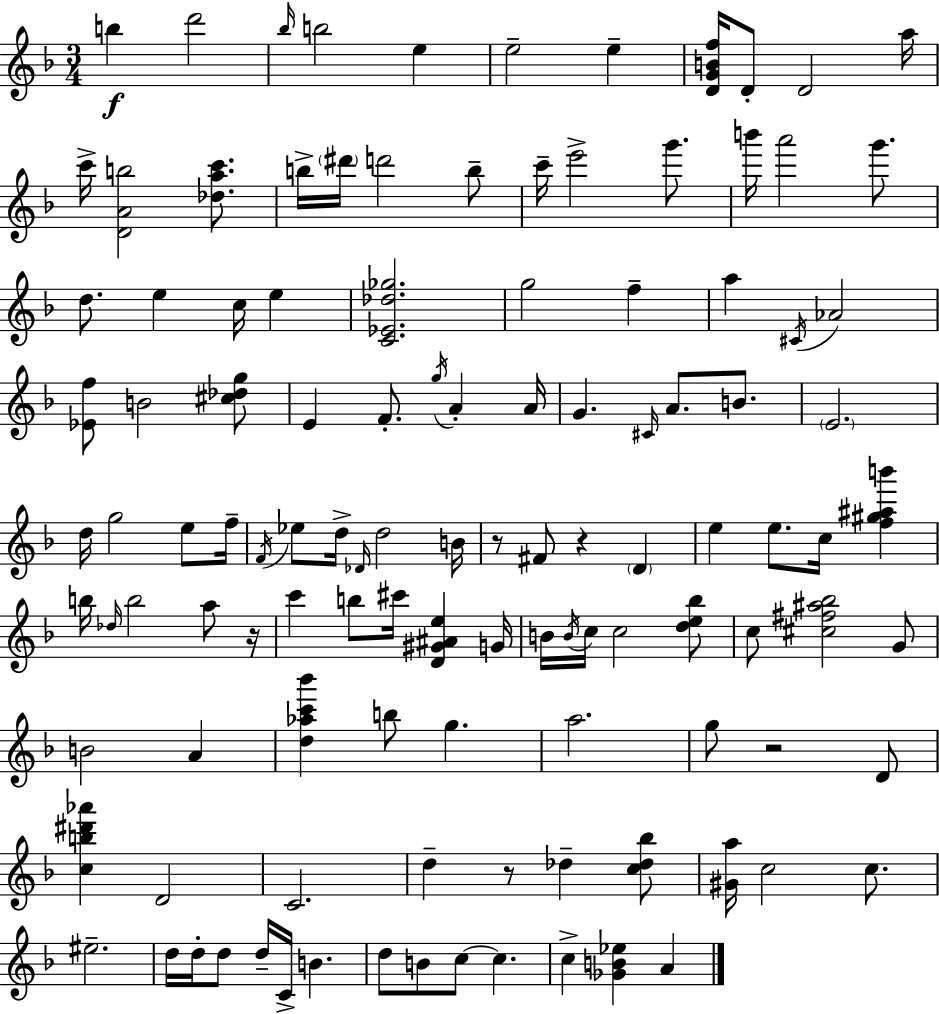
{
  \clef treble
  \numericTimeSignature
  \time 3/4
  \key d \minor
  b''4\f d'''2 | \grace { bes''16 } b''2 e''4 | e''2-- e''4-- | <d' g' b' f''>16 d'8-. d'2 a''16 | \break c'''16-> <d' a' b''>2 <des'' a'' c'''>8. | b''16-> \parenthesize dis'''16 d'''2 b''8-- | c'''16-- e'''2-> g'''8. | b'''16 a'''2 g'''8. | \break d''8. e''4 c''16 e''4 | <c' ees' des'' ges''>2. | g''2 f''4-- | a''4 \acciaccatura { cis'16 } aes'2 | \break <ees' f''>8 b'2 <cis'' des'' g''>8 | e'4 f'8.-. \acciaccatura { g''16 } a'4-. a'16 | g'4. \grace { cis'16 } a'8. b'8. | \parenthesize e'2. | \break d''16 g''2 e''8 f''16-- | \acciaccatura { f'16 } ees''8 d''16-> \grace { des'16 } d''2 b'16 | r8 fis'8 r4 \parenthesize d'4 | e''4 e''8. c''16 <f'' gis'' ais'' b'''>4 | \break b''16 \grace { des''16 } b''2 a''8 r16 | c'''4 b''8 cis'''16 <d' gis' ais' e''>4 g'16 | b'16 \acciaccatura { b'16 } c''16 c''2 <d'' e'' bes''>8 | c''8 <cis'' fis'' ais'' bes''>2 g'8 | \break b'2 a'4 | <d'' aes'' c''' bes'''>4 b''8 g''4. | a''2. | g''8 r2 d'8 | \break <c'' b'' dis''' aes'''>4 d'2 | c'2. | d''4-- r8 des''4-- <c'' des'' bes''>8 | <gis' a''>16 c''2 c''8. | \break eis''2.-- | d''16 d''16-. d''8 d''16-- c'16-> b'4. | d''8 b'8 c''8~ c''4. | c''4-> <ges' b' ees''>4 a'4 | \break \bar "|."
}